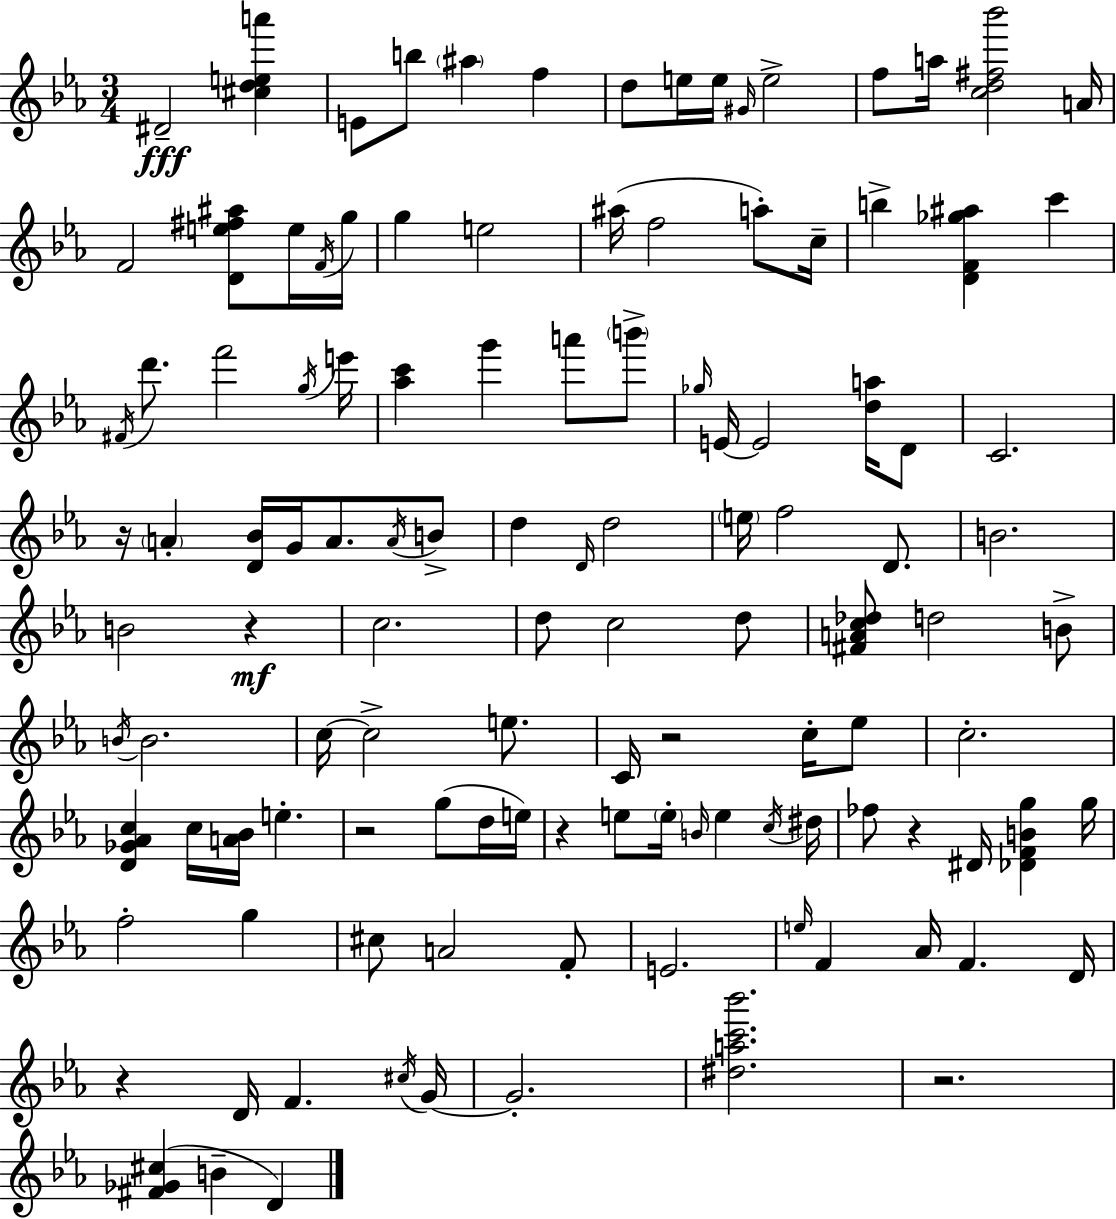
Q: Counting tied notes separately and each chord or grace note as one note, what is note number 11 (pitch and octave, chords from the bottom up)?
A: E5